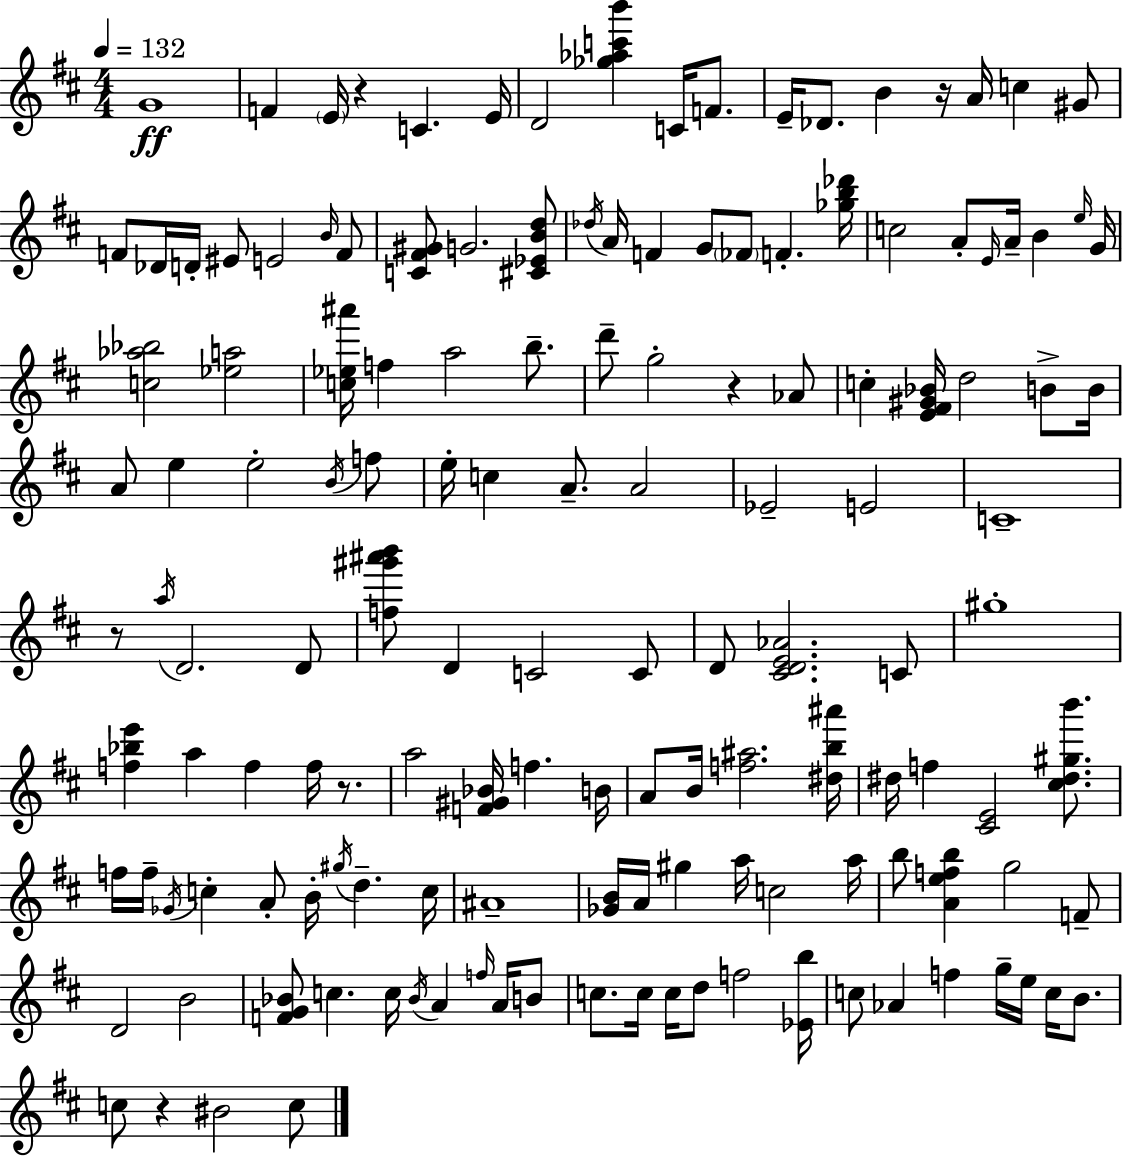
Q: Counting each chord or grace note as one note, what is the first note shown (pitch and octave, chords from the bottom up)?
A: G4